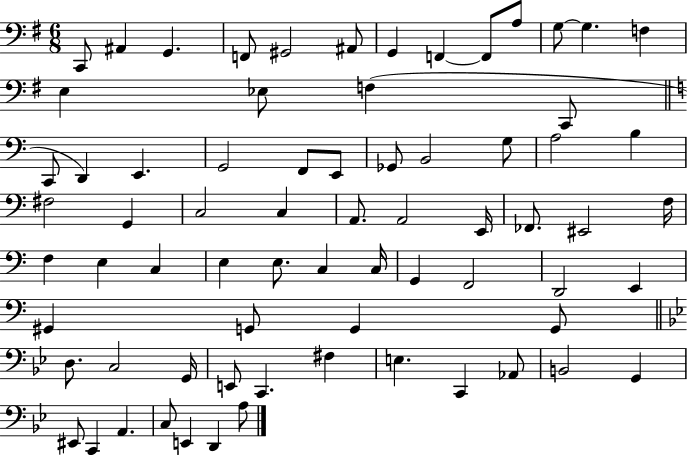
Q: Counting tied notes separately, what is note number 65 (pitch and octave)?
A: E#2